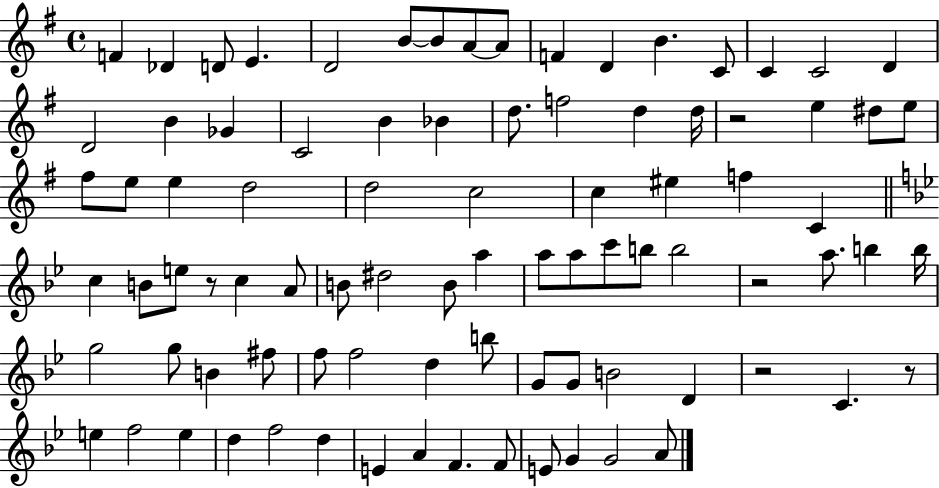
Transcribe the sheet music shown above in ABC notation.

X:1
T:
M:C
L:1/8
K:G
=F2 _D2 =D E3 | D4 B- B A- A | =F2 D2 B3 C | C2 C4 D2 |
D4 B2 _G2 | C4 B2 _B2 | d3/2 =f4 d2 d/2 | z4 e2 ^d e |
f e e2 d4 | d4 c4 | c2 ^e2 =f2 C2 ||
K:Gm
c2 =B =e z c2 A | =B ^d4 =B a2 | a a c' =b =b4 | z4 a3/2 =b2 =b/2 |
g4 g =B2 ^f | f f4 d2 =b | G G =B4 D2 | z4 C3 z |
=e2 f4 =e2 | d2 f4 d2 | =E2 A2 F3 F | =E G2 G4 A |]